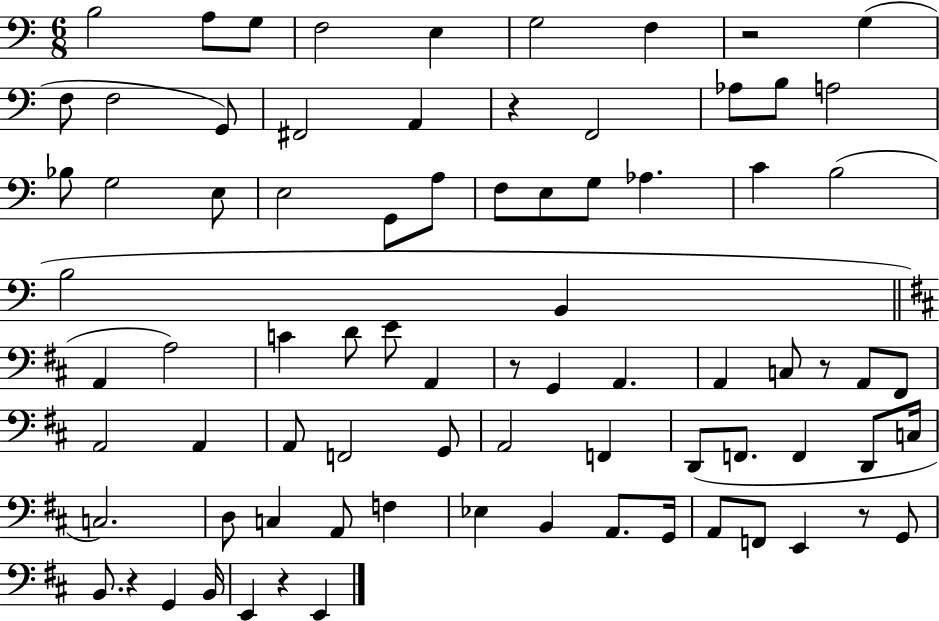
B3/h A3/e G3/e F3/h E3/q G3/h F3/q R/h G3/q F3/e F3/h G2/e F#2/h A2/q R/q F2/h Ab3/e B3/e A3/h Bb3/e G3/h E3/e E3/h G2/e A3/e F3/e E3/e G3/e Ab3/q. C4/q B3/h B3/h B2/q A2/q A3/h C4/q D4/e E4/e A2/q R/e G2/q A2/q. A2/q C3/e R/e A2/e F#2/e A2/h A2/q A2/e F2/h G2/e A2/h F2/q D2/e F2/e. F2/q D2/e C3/s C3/h. D3/e C3/q A2/e F3/q Eb3/q B2/q A2/e. G2/s A2/e F2/e E2/q R/e G2/e B2/e. R/q G2/q B2/s E2/q R/q E2/q